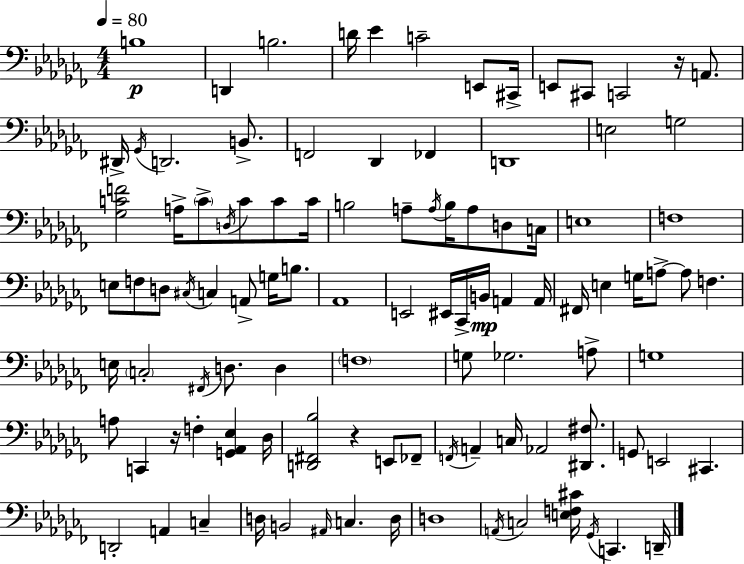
X:1
T:
M:4/4
L:1/8
Q:1/4=80
K:Abm clef=bass
!p!=B,8 | =D,,2 =B,6 | =D/2 E2 !tenuto!=C4 =E,, !accent!^C,,/2 | =E,, ^C,, =C,,4 z/2 =A,,3/2 |
!accent!^D,,/2 {/G,,/2} =D,,6 !accent!=B,,3/2 | =F,,4 D,,2 _F,,2 | =D,,8 | =E,4 =G,4 |
[G,=C=F]4 !accent!=A,/2 !accent!=C {/=D,/2} =C =C =C/2 | =B,4 !tenuto!=A, {/=A,/2} =B,/2 =A, =D, =C,/2 | =E,8 | =F,8 |
=E, =F, =D, {/^C,/2} =C,2 !accent!=A,, =G,/2 =B,3/2 | A,,8 | =E,,4 ^E,,/2 !accent!C,,/2 !mp!=B,,/2 =A,,2 =A,,/2 | ^F,,/2 =E,2 =G,/2 !accent!=A,- =A, =F,3 |
=E,/2 .=C,4 {/^F,,/2} =D,3/2 =D,2 | =F,8 | =G, _G,6 !accent!=A, | =G,8 |
=A, =C,,2 z/2 .=F,2 [=G,,_A,,E,]2 D,/2 | [=D,,^F,,B,]4 z2 =E,, !tenuto!_F,, | {/=F,,/2} !tenuto!=A,,2 =C,/2 _A,,4 [^D,,^F,]3/2 | =G,, =E,,4 ^C,,3 |
.=D,,4 =A,,2 !tenuto!=C,2 | =D,/2 =B,,4 {^A,,/2} =C,3 =D,/2 | =D,8 | {/=A,,/2} =C,4 [=E,=F,^C]/2 {/G,,/2} =C,,3 !tenuto!=D,,/2 |]